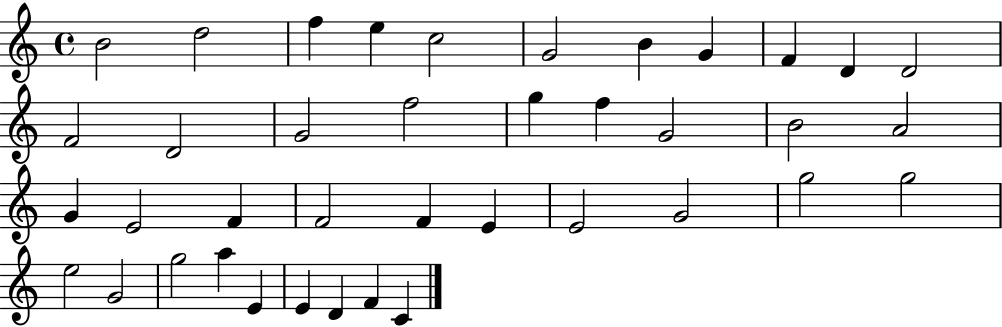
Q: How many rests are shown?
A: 0